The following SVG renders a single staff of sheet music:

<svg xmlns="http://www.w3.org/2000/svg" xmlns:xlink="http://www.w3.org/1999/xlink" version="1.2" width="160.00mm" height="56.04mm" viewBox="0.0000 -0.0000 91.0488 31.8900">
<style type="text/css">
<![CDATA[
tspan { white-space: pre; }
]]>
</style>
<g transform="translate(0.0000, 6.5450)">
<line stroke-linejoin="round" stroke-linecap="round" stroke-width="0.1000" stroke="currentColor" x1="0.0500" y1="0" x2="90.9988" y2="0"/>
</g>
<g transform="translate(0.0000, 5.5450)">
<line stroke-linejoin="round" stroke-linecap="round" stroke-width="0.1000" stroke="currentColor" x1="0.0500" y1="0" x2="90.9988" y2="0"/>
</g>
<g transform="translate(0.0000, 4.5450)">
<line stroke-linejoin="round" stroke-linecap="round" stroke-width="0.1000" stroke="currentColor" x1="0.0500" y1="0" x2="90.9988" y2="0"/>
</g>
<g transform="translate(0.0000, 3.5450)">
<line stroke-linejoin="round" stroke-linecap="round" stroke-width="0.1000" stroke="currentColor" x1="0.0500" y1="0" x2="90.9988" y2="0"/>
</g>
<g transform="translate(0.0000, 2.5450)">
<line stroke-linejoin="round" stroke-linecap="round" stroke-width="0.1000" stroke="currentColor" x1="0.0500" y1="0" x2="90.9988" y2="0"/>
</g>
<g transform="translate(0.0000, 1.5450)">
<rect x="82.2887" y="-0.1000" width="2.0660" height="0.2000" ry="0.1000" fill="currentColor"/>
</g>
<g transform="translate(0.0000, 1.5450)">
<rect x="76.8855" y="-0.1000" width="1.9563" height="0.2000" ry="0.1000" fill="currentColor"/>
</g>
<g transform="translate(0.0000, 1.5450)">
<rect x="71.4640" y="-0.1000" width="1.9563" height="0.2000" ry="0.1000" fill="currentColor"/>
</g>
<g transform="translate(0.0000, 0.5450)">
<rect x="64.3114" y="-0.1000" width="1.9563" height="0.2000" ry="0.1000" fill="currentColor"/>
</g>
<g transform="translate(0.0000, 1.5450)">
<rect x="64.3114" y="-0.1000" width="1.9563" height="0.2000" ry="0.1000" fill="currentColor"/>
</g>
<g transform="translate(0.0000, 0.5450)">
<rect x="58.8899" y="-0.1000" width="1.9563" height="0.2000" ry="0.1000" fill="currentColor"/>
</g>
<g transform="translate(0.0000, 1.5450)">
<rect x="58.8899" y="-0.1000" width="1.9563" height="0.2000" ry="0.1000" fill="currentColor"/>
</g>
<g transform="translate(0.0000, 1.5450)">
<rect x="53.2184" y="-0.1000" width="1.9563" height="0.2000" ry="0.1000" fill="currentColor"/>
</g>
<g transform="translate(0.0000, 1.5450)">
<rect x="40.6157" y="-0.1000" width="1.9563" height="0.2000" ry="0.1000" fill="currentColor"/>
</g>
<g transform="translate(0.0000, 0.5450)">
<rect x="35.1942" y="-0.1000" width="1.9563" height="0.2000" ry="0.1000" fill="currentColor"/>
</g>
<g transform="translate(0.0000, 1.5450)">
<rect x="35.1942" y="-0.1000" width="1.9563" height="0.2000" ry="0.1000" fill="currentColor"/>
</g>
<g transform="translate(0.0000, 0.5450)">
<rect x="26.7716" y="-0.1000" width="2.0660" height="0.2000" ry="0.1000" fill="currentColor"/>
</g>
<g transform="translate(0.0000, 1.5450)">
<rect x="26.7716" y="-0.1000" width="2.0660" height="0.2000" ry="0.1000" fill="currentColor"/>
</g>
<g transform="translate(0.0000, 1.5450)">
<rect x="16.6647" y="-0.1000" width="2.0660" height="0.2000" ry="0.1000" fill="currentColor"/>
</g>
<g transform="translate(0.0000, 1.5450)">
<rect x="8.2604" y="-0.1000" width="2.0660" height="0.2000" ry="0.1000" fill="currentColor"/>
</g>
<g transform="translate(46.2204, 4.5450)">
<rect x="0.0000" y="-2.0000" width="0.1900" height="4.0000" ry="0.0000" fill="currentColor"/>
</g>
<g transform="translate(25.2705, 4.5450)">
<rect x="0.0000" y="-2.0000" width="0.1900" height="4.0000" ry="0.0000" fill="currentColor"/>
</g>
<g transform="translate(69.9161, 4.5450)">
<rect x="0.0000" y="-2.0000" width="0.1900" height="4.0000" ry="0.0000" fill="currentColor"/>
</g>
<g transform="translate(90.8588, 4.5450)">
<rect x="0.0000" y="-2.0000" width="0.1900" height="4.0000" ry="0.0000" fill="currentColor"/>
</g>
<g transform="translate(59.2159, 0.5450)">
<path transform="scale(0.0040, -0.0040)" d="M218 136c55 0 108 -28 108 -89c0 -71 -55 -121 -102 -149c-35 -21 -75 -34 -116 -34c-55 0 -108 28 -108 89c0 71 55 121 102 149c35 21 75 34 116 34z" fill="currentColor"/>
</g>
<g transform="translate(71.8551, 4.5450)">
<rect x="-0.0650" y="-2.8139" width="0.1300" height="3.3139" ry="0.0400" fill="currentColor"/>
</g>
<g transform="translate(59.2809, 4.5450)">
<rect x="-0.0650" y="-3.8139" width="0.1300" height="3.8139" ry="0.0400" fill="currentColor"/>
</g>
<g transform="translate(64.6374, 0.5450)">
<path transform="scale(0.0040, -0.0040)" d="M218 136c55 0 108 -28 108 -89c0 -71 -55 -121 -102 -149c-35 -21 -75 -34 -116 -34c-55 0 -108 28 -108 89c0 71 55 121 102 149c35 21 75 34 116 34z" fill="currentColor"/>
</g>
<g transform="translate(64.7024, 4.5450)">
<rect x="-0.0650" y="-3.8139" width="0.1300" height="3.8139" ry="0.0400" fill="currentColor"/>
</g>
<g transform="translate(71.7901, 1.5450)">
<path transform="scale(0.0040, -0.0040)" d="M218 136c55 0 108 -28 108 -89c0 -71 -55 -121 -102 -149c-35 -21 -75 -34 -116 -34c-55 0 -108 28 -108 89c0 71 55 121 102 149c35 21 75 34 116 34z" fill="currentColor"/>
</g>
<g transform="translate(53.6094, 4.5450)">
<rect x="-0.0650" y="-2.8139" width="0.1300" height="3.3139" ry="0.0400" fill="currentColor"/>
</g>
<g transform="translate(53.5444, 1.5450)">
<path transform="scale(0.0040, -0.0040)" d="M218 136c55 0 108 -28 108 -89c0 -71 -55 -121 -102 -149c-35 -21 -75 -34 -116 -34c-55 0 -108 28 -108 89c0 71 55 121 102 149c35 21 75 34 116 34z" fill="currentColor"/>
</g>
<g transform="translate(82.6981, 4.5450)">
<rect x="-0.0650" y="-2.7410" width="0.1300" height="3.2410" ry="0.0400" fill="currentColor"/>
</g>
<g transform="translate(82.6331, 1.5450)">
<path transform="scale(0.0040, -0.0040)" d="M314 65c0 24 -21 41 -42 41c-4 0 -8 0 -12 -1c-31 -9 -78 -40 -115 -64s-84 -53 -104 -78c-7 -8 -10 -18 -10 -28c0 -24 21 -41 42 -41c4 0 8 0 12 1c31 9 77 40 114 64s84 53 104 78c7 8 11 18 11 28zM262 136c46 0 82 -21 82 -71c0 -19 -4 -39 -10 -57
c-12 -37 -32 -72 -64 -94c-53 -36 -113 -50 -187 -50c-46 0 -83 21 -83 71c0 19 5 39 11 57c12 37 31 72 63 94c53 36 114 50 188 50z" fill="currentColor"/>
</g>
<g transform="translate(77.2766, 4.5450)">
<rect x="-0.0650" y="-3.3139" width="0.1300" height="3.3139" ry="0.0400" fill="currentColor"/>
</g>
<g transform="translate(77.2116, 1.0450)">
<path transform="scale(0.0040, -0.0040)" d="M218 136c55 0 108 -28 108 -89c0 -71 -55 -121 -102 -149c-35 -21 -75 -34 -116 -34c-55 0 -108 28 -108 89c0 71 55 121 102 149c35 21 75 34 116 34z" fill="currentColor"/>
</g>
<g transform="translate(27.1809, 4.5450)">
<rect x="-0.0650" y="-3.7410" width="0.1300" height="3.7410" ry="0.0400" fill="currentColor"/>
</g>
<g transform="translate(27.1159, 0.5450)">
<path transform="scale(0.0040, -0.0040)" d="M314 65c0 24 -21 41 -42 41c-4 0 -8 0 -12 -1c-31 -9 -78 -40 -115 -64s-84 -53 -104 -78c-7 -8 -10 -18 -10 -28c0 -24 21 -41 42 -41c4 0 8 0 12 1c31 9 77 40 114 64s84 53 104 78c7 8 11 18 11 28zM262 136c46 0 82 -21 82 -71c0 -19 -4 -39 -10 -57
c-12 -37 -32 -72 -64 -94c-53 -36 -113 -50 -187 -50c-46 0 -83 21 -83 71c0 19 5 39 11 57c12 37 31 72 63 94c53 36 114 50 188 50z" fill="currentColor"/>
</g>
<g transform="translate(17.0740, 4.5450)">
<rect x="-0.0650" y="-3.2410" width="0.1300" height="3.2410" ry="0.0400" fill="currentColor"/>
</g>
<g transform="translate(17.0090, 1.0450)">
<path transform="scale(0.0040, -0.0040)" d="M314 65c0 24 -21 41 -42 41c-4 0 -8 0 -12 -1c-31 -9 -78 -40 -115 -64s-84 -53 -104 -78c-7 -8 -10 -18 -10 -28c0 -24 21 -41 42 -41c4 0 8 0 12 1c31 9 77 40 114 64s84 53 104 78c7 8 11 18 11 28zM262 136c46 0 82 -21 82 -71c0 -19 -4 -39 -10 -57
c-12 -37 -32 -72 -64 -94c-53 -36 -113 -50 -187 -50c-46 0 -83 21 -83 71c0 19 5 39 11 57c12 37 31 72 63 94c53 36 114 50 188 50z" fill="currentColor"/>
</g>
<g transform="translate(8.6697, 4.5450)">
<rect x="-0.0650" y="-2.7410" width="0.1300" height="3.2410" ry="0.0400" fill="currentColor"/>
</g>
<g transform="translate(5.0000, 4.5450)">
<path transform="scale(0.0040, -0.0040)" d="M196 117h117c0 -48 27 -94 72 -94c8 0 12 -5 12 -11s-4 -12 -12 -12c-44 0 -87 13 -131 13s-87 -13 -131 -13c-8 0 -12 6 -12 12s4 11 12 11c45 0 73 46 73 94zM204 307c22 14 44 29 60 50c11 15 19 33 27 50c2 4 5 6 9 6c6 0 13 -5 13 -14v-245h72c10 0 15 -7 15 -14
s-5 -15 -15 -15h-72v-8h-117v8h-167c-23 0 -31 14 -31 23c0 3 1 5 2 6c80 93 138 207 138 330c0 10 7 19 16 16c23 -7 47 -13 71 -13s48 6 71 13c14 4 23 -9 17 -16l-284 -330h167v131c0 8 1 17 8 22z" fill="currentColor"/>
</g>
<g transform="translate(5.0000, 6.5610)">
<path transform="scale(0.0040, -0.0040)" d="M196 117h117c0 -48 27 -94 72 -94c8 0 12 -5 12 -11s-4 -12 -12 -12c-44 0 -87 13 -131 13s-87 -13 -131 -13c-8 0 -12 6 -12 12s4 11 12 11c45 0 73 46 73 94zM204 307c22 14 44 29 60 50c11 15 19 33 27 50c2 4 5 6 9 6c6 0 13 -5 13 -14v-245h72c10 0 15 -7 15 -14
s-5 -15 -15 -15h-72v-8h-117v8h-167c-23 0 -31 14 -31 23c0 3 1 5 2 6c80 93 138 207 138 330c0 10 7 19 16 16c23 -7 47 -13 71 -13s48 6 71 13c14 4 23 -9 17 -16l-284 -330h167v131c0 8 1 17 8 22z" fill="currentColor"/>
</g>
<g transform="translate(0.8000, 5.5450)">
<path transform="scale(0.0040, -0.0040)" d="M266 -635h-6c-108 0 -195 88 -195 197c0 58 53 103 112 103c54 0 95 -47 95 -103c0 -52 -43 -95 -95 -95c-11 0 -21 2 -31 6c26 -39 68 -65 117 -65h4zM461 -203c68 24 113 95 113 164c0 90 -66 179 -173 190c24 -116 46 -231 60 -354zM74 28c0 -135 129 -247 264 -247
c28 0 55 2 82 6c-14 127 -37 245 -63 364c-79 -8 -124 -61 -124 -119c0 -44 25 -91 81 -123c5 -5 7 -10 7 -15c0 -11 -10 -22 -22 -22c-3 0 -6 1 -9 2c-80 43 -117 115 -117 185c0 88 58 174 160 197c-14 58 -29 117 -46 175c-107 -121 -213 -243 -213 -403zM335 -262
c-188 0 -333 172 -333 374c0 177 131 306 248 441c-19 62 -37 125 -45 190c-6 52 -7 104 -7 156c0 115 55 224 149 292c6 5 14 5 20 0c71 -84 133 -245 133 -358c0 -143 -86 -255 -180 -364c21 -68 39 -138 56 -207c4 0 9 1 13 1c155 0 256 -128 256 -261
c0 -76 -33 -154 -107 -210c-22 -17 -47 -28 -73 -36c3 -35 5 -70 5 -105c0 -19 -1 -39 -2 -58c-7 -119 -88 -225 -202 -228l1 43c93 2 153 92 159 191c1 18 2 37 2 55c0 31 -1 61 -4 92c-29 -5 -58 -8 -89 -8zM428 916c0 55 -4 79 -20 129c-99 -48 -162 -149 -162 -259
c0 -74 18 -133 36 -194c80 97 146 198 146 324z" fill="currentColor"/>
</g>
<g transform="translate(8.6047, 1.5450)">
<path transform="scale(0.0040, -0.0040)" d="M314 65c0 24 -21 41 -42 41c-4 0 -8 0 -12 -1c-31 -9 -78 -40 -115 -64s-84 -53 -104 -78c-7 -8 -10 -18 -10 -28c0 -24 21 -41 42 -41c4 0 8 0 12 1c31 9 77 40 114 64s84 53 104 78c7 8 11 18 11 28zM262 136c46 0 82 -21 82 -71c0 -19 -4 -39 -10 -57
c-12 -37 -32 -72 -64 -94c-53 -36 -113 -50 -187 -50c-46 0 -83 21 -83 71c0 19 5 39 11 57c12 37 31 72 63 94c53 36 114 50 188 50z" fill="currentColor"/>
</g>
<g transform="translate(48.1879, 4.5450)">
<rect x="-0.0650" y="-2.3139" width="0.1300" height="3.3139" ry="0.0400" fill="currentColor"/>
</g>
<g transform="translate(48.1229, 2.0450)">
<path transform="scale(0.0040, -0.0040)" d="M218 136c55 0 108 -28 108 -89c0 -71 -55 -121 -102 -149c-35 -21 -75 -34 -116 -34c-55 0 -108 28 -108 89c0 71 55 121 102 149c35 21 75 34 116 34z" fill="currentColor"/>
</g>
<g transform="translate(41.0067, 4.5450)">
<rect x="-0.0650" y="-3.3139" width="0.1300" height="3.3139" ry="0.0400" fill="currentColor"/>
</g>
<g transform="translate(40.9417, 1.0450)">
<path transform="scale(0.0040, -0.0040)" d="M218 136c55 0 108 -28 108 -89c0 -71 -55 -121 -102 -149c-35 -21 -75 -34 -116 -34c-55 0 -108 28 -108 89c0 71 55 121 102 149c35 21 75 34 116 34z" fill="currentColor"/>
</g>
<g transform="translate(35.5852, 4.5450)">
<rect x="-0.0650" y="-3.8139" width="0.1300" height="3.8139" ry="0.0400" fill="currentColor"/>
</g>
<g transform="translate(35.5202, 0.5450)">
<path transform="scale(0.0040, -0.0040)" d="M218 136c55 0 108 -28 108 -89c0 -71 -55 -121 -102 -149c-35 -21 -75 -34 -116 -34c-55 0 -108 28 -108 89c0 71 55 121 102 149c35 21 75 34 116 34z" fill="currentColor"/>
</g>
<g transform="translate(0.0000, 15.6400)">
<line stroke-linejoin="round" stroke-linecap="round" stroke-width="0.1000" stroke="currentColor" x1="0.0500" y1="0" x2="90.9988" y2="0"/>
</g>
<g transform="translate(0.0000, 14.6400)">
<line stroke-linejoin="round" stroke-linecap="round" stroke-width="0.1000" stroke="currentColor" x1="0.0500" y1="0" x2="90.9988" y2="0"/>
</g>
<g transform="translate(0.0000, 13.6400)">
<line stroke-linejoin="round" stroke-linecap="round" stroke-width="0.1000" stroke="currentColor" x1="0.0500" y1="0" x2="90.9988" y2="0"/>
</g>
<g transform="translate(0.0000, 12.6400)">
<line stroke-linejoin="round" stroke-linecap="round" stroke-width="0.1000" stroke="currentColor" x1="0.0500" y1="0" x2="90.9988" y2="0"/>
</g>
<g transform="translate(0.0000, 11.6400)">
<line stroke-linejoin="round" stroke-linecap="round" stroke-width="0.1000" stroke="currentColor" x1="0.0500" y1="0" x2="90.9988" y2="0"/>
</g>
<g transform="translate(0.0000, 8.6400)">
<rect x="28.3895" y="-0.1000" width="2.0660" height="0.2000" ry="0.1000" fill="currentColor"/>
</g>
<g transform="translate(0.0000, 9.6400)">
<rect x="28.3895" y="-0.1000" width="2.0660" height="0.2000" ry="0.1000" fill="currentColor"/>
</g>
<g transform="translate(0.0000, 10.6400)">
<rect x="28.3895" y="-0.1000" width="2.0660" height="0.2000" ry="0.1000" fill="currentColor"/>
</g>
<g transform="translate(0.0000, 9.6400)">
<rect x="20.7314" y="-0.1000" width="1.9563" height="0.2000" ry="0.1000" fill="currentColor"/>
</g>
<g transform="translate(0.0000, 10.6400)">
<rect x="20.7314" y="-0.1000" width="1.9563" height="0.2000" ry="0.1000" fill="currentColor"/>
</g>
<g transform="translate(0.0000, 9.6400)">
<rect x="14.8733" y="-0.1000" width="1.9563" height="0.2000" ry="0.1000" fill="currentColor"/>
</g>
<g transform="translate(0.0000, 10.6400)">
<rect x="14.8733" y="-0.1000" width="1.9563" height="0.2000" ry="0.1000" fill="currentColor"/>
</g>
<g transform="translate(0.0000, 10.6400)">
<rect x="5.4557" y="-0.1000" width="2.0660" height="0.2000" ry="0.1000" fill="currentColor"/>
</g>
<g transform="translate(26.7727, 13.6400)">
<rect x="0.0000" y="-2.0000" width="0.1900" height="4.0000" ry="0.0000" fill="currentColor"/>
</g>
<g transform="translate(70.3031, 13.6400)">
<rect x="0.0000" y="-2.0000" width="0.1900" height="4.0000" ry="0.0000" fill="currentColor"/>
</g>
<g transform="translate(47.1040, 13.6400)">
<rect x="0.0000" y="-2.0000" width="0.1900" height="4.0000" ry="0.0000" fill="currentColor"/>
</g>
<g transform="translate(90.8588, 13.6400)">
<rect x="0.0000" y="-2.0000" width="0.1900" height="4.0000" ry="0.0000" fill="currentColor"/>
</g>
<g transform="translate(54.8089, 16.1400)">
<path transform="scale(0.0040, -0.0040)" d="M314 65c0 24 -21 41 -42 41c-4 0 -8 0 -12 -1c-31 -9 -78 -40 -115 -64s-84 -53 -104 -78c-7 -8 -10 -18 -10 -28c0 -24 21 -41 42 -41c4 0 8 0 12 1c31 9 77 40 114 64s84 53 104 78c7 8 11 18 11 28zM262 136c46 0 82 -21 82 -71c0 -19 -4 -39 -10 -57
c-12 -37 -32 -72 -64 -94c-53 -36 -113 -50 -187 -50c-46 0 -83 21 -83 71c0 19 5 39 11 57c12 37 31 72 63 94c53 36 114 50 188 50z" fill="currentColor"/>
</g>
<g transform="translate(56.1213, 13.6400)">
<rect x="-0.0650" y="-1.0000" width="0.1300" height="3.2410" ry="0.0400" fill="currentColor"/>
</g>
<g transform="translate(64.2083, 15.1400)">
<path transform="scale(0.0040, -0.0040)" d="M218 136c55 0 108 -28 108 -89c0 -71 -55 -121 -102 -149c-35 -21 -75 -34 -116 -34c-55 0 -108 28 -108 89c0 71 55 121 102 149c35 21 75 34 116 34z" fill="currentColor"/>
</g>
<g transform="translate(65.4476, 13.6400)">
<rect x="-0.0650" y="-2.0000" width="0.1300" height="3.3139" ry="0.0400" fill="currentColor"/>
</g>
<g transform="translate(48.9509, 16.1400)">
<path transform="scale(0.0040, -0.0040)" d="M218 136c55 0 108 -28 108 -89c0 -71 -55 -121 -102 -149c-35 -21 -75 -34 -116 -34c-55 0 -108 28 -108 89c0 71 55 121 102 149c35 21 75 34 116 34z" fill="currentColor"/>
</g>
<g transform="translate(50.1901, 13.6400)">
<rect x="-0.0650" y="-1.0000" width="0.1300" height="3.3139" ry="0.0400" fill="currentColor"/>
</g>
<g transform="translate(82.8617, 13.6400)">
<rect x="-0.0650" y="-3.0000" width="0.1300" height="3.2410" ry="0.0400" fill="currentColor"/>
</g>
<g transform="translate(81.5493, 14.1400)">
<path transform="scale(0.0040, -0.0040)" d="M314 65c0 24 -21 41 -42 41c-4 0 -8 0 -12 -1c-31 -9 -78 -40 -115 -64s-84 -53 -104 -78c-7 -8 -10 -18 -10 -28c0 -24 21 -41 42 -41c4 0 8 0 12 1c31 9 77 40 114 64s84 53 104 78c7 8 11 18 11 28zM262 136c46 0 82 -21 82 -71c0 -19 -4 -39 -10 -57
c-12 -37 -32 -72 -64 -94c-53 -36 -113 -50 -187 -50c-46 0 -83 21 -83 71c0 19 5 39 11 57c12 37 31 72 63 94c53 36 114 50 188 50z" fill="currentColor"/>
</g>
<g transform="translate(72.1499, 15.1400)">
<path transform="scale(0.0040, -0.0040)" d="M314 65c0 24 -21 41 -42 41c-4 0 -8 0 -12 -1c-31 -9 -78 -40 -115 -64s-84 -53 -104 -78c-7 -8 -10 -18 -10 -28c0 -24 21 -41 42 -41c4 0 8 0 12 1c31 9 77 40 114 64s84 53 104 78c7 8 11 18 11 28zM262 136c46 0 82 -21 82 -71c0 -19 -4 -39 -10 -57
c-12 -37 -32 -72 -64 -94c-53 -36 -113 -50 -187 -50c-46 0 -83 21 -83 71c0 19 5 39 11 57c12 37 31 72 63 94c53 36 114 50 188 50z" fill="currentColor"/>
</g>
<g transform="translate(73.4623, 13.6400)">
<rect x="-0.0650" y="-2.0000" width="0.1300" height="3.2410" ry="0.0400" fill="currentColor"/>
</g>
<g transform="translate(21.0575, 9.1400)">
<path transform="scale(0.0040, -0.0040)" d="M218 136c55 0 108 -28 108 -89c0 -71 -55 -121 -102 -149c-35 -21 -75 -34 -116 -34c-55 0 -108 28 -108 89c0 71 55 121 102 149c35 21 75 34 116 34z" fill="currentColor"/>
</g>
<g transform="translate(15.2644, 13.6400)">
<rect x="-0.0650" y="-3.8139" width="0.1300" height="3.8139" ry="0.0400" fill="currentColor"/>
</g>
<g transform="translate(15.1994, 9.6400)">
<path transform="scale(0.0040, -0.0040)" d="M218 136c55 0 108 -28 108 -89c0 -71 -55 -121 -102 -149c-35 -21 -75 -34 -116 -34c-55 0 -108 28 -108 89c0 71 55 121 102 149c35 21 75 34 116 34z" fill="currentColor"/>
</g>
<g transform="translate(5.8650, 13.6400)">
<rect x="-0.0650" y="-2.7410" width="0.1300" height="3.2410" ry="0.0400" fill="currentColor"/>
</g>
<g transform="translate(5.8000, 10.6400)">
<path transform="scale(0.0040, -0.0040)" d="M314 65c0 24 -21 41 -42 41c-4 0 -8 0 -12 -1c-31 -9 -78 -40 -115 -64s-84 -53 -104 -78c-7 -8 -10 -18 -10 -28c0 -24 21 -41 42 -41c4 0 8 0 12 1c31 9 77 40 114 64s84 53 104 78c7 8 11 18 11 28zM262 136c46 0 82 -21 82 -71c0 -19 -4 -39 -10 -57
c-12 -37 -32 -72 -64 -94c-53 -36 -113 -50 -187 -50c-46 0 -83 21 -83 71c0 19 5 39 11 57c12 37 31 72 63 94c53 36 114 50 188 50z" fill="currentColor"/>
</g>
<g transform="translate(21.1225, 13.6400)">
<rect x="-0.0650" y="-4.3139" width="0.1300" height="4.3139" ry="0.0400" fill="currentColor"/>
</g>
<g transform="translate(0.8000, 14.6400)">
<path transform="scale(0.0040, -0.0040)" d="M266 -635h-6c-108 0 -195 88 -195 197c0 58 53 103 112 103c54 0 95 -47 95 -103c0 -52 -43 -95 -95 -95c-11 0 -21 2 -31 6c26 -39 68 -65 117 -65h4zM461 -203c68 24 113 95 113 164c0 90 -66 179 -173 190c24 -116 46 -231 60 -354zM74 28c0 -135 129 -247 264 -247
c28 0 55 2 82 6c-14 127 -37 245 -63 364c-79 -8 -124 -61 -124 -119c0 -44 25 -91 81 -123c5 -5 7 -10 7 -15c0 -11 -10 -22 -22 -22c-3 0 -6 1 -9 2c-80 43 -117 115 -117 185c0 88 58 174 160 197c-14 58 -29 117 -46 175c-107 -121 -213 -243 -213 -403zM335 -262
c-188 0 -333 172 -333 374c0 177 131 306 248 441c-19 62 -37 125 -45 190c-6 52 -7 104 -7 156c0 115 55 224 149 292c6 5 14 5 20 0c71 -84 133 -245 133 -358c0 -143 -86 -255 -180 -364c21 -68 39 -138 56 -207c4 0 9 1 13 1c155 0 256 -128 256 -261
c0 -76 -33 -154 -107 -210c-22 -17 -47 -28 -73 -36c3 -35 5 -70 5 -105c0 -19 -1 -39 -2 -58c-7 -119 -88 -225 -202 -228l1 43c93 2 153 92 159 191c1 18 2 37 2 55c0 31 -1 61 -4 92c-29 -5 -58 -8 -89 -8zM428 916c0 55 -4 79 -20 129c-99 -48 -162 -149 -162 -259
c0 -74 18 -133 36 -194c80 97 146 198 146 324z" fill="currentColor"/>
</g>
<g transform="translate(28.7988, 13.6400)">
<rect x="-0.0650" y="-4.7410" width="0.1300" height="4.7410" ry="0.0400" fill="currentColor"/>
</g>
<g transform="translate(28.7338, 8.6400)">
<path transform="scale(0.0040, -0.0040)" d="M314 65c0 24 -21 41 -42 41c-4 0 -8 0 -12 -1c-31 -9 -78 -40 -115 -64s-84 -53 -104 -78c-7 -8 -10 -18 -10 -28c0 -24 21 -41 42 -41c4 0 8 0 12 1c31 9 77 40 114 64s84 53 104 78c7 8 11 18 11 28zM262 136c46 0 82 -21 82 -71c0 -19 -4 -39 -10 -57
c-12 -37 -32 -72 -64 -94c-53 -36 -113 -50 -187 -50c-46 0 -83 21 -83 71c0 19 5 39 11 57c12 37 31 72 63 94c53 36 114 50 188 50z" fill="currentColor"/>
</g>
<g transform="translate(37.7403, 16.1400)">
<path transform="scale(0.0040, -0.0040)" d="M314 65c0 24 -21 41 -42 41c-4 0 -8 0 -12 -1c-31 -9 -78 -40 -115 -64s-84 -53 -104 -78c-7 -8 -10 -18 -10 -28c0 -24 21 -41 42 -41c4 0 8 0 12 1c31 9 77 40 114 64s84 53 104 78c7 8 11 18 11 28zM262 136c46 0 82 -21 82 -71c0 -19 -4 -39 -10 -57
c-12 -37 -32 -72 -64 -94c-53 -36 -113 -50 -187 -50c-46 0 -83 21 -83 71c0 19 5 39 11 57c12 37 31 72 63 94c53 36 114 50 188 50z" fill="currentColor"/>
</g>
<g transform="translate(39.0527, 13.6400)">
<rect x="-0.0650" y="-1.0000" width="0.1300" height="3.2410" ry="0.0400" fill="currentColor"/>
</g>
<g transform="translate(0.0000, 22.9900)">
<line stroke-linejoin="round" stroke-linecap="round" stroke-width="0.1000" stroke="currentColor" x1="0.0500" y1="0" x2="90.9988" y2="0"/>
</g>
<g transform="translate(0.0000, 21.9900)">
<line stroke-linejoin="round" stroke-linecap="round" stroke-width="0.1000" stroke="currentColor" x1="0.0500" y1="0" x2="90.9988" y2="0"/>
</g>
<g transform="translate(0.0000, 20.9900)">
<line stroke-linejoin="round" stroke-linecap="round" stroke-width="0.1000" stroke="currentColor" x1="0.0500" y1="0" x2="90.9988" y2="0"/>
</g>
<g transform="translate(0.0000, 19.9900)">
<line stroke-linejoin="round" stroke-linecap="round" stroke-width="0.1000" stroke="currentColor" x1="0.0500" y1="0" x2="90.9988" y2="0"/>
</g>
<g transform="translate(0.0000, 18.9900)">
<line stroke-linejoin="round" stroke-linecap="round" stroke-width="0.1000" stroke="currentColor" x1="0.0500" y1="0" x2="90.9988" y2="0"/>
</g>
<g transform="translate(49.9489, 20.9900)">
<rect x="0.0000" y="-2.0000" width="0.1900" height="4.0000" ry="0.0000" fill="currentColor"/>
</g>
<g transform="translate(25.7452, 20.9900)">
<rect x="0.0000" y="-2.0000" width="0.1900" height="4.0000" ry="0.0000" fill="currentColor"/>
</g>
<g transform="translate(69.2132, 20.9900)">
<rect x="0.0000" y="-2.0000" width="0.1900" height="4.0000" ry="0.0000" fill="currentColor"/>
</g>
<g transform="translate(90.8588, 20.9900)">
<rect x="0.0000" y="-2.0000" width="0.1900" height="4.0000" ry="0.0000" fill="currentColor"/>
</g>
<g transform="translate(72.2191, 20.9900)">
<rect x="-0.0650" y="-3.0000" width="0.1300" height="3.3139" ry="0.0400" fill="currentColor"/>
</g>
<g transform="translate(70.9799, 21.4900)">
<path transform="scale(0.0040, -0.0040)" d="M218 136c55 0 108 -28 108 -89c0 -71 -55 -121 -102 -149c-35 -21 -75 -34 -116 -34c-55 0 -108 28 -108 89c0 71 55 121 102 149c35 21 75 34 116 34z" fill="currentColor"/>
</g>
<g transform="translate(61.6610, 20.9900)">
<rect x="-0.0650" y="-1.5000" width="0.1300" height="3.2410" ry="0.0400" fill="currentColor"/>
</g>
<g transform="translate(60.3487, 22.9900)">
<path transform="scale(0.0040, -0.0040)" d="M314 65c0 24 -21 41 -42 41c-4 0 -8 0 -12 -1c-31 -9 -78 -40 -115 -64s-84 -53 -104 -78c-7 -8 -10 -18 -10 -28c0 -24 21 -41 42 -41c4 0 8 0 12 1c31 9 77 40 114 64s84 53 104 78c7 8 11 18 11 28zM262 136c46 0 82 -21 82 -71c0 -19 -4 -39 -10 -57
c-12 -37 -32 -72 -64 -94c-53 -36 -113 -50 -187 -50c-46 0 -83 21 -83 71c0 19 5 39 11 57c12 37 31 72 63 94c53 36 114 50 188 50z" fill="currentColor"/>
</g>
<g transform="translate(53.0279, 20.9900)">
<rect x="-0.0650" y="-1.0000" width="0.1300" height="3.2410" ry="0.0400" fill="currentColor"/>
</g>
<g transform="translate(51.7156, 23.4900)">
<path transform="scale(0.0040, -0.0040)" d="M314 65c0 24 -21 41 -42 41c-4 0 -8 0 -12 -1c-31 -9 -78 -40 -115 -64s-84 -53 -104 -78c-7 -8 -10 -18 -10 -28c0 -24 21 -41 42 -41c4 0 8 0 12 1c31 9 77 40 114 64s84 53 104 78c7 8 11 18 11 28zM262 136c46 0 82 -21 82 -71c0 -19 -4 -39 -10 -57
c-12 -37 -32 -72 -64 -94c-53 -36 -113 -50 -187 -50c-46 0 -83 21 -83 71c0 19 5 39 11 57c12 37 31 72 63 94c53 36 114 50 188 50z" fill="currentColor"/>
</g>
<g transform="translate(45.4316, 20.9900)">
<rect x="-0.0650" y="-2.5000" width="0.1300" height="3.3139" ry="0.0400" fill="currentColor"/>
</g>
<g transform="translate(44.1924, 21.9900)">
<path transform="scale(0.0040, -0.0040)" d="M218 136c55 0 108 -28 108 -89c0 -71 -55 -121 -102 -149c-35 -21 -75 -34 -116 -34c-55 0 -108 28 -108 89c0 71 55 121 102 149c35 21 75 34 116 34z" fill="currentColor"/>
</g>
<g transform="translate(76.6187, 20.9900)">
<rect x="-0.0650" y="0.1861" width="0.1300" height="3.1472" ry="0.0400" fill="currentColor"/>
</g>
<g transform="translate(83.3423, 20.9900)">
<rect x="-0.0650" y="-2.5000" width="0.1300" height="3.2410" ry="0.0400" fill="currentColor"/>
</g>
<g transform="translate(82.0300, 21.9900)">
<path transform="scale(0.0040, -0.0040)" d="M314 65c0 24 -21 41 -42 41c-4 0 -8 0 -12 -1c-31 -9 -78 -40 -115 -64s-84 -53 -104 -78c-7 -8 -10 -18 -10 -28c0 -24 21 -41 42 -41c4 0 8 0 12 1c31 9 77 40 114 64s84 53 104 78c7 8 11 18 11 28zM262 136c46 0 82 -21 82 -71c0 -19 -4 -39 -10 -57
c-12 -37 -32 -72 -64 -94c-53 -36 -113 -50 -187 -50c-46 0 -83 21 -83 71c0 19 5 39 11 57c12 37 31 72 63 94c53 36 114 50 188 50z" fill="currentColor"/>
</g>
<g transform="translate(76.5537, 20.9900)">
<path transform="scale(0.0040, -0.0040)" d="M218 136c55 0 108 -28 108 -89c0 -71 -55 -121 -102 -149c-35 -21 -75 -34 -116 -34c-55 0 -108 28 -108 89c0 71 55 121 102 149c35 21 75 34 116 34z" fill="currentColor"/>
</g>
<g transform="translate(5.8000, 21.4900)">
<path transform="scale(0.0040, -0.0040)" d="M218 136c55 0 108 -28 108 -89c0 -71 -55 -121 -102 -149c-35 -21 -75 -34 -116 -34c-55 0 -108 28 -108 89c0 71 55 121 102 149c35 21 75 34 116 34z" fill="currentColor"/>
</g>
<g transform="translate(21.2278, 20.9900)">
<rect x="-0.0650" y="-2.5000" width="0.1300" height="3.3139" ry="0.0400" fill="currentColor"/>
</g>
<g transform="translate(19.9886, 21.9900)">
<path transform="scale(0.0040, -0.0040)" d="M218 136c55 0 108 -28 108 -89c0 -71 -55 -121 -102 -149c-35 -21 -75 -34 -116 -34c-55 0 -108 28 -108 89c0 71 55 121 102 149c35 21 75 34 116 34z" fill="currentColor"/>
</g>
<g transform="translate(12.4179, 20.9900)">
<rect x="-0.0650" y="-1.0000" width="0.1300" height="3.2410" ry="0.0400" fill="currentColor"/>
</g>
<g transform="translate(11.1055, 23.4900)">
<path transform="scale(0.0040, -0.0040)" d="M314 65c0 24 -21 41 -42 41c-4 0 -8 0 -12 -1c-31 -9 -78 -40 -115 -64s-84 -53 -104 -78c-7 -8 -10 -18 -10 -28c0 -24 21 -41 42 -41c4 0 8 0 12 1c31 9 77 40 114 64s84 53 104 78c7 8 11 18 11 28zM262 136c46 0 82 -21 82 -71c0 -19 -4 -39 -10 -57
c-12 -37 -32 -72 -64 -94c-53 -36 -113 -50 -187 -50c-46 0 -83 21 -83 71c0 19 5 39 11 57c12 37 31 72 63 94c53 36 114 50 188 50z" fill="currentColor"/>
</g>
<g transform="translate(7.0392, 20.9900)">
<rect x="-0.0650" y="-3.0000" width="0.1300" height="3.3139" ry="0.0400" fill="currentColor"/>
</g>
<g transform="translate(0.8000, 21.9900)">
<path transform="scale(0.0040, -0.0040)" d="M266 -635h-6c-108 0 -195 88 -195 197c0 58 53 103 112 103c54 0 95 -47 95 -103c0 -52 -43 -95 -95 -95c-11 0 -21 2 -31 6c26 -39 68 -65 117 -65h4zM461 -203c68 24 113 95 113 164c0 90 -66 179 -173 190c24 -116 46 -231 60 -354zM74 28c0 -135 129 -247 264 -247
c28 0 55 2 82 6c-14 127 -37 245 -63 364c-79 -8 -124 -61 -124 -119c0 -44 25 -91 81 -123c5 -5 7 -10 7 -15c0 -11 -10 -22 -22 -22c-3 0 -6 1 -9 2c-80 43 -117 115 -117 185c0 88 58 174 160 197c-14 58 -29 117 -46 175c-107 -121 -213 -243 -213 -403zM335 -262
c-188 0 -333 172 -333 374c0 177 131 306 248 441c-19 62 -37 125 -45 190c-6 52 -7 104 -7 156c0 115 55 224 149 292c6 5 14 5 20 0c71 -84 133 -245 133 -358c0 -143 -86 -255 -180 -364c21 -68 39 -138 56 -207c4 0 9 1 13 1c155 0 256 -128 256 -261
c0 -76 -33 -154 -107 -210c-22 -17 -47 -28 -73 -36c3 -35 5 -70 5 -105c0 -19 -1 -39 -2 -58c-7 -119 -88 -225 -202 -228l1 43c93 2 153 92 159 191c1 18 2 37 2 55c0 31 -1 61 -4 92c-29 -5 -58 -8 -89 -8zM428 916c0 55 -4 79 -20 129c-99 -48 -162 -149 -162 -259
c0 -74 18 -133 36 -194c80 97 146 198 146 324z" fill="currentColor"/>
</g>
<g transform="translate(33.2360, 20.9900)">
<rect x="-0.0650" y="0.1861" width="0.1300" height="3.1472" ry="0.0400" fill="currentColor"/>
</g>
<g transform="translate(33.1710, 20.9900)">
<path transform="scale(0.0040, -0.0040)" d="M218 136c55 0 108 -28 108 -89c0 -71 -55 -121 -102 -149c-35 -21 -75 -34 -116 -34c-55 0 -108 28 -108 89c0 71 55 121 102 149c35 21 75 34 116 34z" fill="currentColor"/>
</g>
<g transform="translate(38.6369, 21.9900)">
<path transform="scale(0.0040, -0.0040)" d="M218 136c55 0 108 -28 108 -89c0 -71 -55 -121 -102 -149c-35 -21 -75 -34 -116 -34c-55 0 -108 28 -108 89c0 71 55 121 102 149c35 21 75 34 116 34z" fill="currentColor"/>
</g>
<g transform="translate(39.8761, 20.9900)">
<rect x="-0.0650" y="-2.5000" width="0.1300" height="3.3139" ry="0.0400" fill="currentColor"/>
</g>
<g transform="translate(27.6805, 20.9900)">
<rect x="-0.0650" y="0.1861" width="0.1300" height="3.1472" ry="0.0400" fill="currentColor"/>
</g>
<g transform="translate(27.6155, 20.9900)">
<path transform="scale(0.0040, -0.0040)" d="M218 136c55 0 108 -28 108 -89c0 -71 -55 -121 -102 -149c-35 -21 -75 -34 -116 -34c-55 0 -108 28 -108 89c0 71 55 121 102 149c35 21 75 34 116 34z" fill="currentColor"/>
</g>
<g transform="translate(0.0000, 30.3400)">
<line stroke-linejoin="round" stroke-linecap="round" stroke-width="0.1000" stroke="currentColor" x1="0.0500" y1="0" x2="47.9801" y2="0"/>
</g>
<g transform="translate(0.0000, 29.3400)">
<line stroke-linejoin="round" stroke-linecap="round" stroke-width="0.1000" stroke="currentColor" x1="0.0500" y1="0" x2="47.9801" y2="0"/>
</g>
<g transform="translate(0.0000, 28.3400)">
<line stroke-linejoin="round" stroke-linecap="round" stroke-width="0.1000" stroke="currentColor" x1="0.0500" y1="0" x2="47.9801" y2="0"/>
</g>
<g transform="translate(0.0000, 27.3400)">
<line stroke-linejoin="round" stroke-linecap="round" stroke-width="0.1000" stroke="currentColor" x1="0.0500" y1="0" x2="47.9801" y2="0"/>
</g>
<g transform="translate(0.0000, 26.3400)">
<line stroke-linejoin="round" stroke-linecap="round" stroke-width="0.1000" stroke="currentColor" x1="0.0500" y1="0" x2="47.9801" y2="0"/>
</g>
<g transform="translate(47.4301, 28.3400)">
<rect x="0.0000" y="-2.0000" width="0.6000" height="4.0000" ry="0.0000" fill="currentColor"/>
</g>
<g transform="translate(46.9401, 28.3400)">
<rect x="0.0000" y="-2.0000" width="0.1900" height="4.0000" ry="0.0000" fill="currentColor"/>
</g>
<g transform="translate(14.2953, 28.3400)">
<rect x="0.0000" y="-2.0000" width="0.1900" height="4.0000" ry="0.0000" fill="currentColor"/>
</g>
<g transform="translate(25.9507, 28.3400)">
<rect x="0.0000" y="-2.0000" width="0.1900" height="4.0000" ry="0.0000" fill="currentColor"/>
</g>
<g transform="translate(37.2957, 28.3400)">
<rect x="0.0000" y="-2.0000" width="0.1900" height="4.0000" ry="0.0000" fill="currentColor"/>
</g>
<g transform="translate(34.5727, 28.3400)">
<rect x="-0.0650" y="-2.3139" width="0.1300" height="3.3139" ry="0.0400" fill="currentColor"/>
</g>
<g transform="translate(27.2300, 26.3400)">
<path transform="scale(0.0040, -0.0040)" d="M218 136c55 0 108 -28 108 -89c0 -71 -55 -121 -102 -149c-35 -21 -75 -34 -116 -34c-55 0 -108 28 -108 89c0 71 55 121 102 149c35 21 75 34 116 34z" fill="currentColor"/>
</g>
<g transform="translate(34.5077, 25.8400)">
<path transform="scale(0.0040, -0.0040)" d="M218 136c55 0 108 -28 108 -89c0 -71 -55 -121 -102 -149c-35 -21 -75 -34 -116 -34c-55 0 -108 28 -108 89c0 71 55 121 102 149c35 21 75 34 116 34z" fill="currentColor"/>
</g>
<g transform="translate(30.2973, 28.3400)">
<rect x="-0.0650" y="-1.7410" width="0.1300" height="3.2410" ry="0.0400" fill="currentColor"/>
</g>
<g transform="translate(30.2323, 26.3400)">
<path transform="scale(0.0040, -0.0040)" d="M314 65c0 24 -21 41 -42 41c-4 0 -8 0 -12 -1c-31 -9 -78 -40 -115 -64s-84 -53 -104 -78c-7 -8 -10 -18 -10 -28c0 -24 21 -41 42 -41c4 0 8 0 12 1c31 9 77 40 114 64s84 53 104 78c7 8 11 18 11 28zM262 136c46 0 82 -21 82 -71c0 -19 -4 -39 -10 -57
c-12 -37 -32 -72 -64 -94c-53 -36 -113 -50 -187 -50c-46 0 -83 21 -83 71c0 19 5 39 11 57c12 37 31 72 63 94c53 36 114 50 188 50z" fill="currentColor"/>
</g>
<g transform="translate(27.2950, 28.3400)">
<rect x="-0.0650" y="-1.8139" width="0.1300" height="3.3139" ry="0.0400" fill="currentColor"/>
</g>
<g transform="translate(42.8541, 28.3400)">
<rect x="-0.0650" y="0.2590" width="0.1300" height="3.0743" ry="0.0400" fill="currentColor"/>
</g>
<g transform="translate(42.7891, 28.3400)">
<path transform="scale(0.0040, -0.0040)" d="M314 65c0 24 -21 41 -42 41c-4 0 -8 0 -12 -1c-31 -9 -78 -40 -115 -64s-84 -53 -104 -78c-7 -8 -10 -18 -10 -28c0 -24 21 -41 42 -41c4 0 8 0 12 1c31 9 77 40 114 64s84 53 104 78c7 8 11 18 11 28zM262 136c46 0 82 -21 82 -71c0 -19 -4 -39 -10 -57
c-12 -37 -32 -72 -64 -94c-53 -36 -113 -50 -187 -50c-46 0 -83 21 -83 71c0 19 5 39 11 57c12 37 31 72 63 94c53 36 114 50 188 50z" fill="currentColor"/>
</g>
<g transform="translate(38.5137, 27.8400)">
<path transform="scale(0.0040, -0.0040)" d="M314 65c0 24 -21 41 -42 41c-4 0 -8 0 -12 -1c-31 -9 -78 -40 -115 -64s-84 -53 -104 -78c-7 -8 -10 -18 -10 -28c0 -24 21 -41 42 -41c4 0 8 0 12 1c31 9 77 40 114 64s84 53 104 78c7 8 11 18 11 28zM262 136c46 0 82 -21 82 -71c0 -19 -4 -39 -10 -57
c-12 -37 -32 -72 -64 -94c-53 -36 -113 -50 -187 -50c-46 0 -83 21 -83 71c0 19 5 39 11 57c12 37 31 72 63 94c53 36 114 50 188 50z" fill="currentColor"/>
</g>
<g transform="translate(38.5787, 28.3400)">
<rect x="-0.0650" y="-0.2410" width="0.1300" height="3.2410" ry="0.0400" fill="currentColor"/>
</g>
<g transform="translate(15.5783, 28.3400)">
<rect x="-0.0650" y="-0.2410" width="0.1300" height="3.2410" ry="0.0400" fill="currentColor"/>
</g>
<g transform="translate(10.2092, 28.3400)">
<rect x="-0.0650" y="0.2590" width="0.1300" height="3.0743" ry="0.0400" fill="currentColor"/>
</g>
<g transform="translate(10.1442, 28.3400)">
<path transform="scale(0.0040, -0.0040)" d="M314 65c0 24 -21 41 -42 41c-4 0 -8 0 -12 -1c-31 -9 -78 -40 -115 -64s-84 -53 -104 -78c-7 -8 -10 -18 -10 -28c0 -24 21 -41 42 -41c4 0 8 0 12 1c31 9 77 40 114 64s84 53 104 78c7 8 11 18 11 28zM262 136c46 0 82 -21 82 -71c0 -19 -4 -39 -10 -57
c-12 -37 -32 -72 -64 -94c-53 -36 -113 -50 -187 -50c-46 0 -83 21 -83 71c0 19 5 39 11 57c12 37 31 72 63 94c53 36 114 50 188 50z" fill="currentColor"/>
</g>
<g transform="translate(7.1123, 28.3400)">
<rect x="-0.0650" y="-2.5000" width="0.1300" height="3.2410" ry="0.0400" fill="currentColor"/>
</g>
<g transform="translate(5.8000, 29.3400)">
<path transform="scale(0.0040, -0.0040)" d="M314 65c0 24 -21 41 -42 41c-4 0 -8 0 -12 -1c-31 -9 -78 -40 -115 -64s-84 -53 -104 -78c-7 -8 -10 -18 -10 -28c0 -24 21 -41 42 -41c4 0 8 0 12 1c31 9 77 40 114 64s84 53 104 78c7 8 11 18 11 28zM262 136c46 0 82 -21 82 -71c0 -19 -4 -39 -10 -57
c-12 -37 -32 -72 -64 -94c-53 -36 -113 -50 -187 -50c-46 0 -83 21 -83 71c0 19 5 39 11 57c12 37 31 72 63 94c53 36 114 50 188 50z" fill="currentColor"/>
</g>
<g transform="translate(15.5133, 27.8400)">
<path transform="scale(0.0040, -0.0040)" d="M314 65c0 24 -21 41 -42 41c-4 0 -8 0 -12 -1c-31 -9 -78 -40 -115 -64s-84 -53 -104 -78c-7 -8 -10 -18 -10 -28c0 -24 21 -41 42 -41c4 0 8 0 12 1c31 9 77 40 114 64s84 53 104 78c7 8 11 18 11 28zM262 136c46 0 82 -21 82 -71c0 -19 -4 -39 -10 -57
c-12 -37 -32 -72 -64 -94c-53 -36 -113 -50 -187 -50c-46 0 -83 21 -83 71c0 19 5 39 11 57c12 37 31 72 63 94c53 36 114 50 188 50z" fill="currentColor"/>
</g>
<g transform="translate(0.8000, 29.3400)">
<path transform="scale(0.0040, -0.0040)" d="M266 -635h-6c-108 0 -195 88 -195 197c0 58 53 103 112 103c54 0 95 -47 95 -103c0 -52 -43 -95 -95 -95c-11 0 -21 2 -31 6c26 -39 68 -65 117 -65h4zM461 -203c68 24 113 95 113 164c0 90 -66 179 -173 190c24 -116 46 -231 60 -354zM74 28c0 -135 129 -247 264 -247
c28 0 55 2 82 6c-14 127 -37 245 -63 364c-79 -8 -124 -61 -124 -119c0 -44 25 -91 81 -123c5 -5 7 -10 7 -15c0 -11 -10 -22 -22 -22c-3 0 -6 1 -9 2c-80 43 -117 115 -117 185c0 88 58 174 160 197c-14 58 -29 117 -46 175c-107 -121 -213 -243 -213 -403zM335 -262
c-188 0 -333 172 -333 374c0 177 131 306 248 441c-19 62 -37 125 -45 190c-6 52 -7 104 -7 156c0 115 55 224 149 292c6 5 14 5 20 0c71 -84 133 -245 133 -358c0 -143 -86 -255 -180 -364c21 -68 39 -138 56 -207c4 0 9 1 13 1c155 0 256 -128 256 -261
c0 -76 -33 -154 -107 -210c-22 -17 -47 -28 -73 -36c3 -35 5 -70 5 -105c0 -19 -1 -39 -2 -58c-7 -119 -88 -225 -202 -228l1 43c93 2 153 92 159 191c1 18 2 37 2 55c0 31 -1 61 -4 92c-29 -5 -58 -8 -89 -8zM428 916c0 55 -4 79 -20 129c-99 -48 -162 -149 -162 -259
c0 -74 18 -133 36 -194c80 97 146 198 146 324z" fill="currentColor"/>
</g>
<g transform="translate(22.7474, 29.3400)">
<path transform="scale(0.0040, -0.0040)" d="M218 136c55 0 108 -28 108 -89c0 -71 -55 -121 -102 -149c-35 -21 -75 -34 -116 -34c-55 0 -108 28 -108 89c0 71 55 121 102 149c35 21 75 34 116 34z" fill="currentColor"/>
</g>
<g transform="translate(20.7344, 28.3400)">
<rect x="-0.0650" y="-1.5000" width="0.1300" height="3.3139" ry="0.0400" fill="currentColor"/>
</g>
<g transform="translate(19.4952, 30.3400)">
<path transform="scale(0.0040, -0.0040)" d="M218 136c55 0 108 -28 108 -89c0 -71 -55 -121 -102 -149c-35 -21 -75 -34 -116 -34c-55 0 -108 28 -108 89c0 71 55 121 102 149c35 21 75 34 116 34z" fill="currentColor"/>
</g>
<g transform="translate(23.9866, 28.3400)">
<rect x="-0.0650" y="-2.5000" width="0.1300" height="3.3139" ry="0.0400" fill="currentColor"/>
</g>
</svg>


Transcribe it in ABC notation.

X:1
T:
M:4/4
L:1/8
K:C
a4 b4 | c'4 c'2 b2 | g2 a2 c'2 c'2 | a2 b2 a4 |
a4 c'2 d'2 | e'4 D4 | D2 D4 F2 | F4 A4 |
A2 D4 G2 | B2 B2 G2 G2 | D4 E4 | A2 B2 G4 |
G4 B4 | c4 E2 G2 | f2 f4 g2 | c4 B4 |]